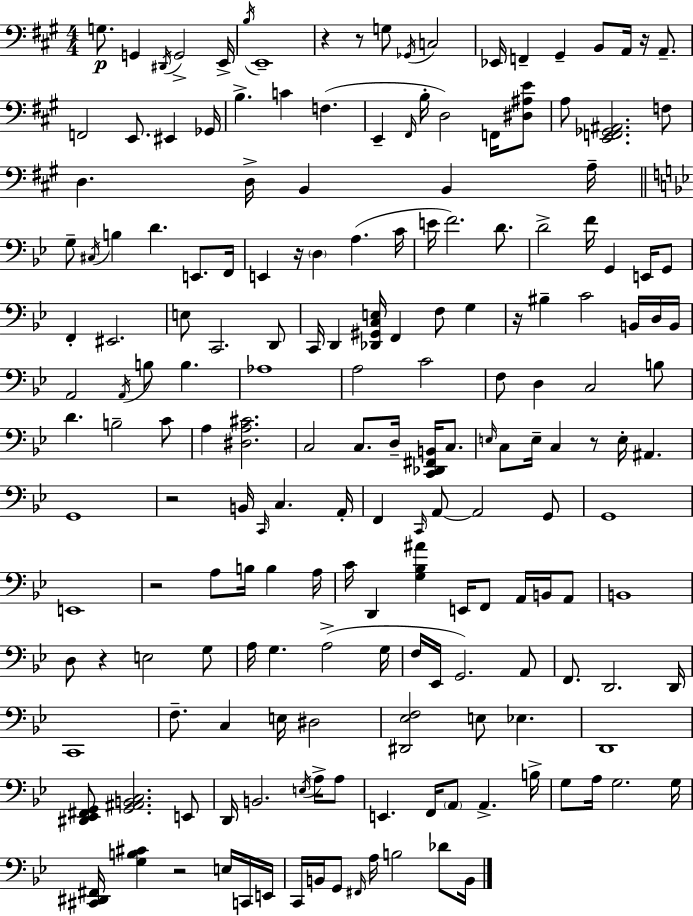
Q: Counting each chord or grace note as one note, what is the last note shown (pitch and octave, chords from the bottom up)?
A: B2